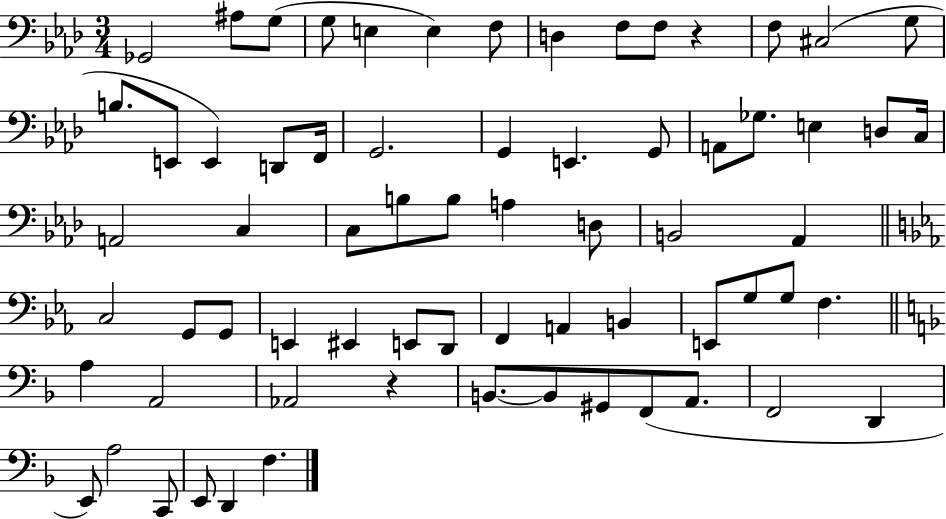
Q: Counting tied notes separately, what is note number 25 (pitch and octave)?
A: E3